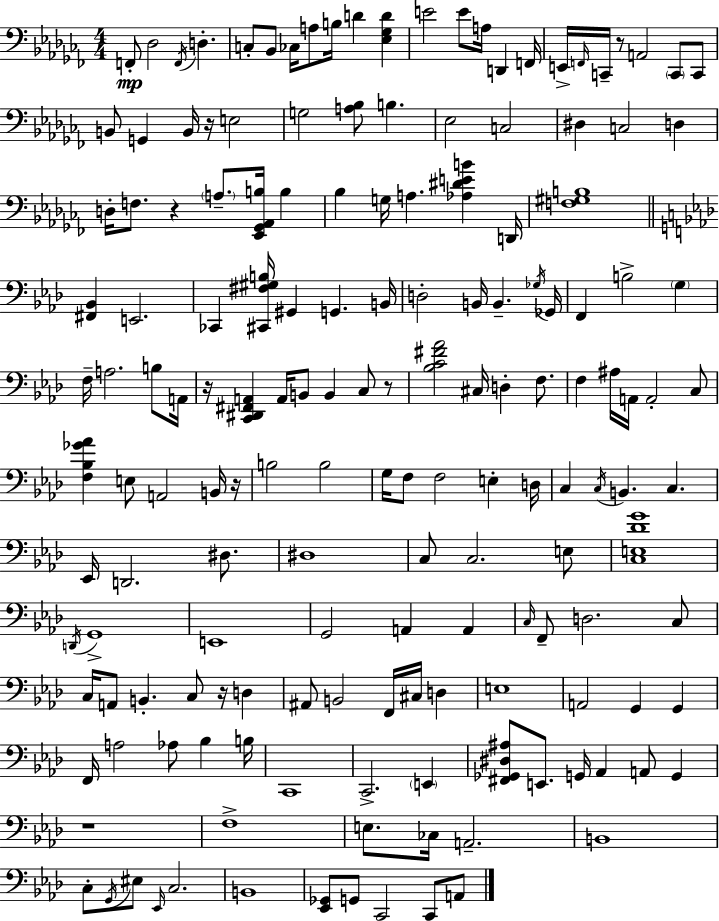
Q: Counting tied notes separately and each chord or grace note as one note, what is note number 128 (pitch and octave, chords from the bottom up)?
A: Ab3